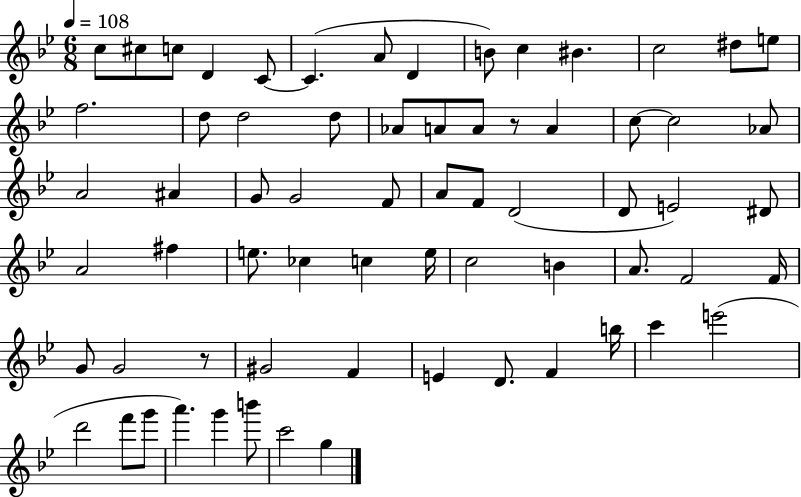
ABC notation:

X:1
T:
M:6/8
L:1/8
Q:1/4=108
K:Bb
c ^c =c D2 =C- | (C3 A D2 | =B) c2 ^B3 | c4 ^d =e |
f6 | d d4 d | _A =A =A z =A2 | c- c4 _A |
A4 ^A2 | G G4 F | A F (D4 | D =E4) ^D |
A4 ^f2 | =e3/2 _c2 =c2 =e/2 | c4 =B2 | A3/2 F4 F/2 |
G G4 z | ^G4 F2 | =E2 D3/2 F2 =b/2 | c'2 (=e'4 |
d'4 f' g' | a'3) g'2 =b' | c'4 g2 |]